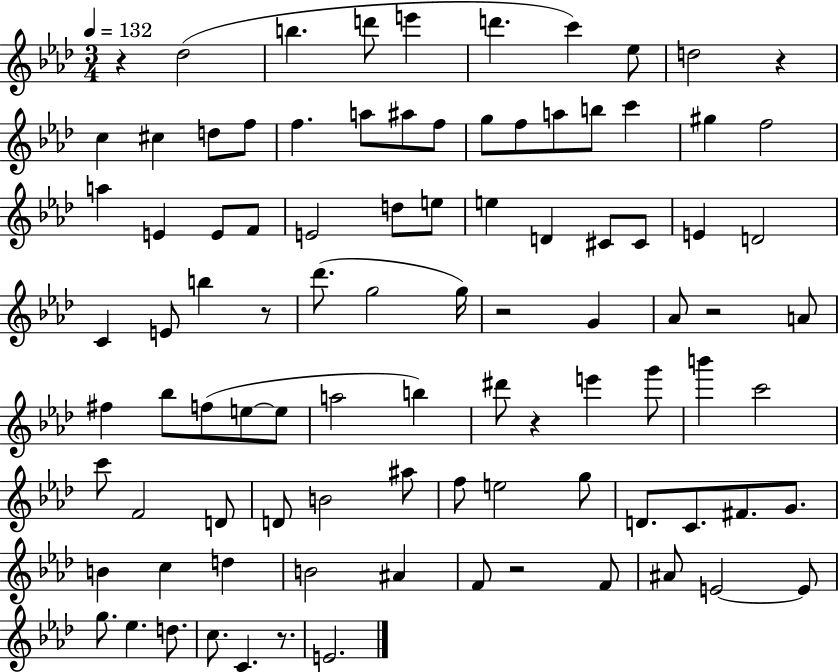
R/q Db5/h B5/q. D6/e E6/q D6/q. C6/q Eb5/e D5/h R/q C5/q C#5/q D5/e F5/e F5/q. A5/e A#5/e F5/e G5/e F5/e A5/e B5/e C6/q G#5/q F5/h A5/q E4/q E4/e F4/e E4/h D5/e E5/e E5/q D4/q C#4/e C#4/e E4/q D4/h C4/q E4/e B5/q R/e Db6/e. G5/h G5/s R/h G4/q Ab4/e R/h A4/e F#5/q Bb5/e F5/e E5/e E5/e A5/h B5/q D#6/e R/q E6/q G6/e B6/q C6/h C6/e F4/h D4/e D4/e B4/h A#5/e F5/e E5/h G5/e D4/e. C4/e. F#4/e. G4/e. B4/q C5/q D5/q B4/h A#4/q F4/e R/h F4/e A#4/e E4/h E4/e G5/e. Eb5/q. D5/e. C5/e. C4/q. R/e. E4/h.